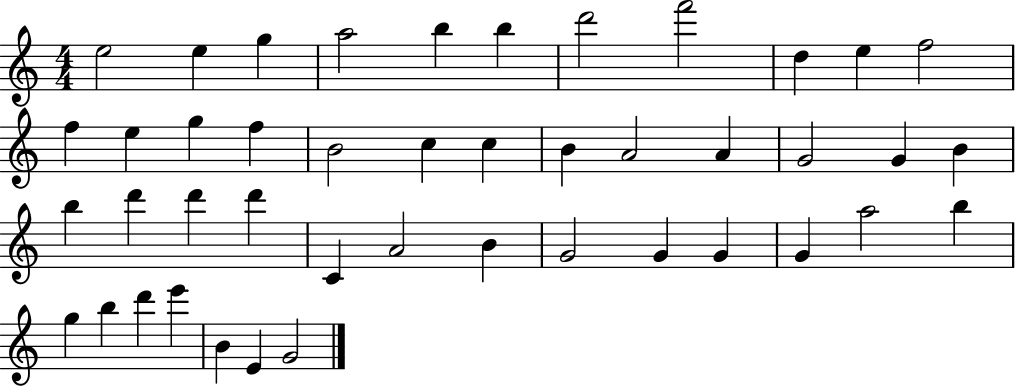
X:1
T:
M:4/4
L:1/8
K:C
e4 e2 g2 | a4 b2 b2 | d'4 f'4 | d2 e2 f4 |
f2 e2 g2 f2 | B4 c2 c2 | B2 A4 A2 | G4 G2 B2 |
b2 d'2 d'2 d'2 | C2 A4 B2 | G4 G2 G2 | G2 a4 b2 |
g2 b2 d'2 e'2 | B2 E2 G4 |]